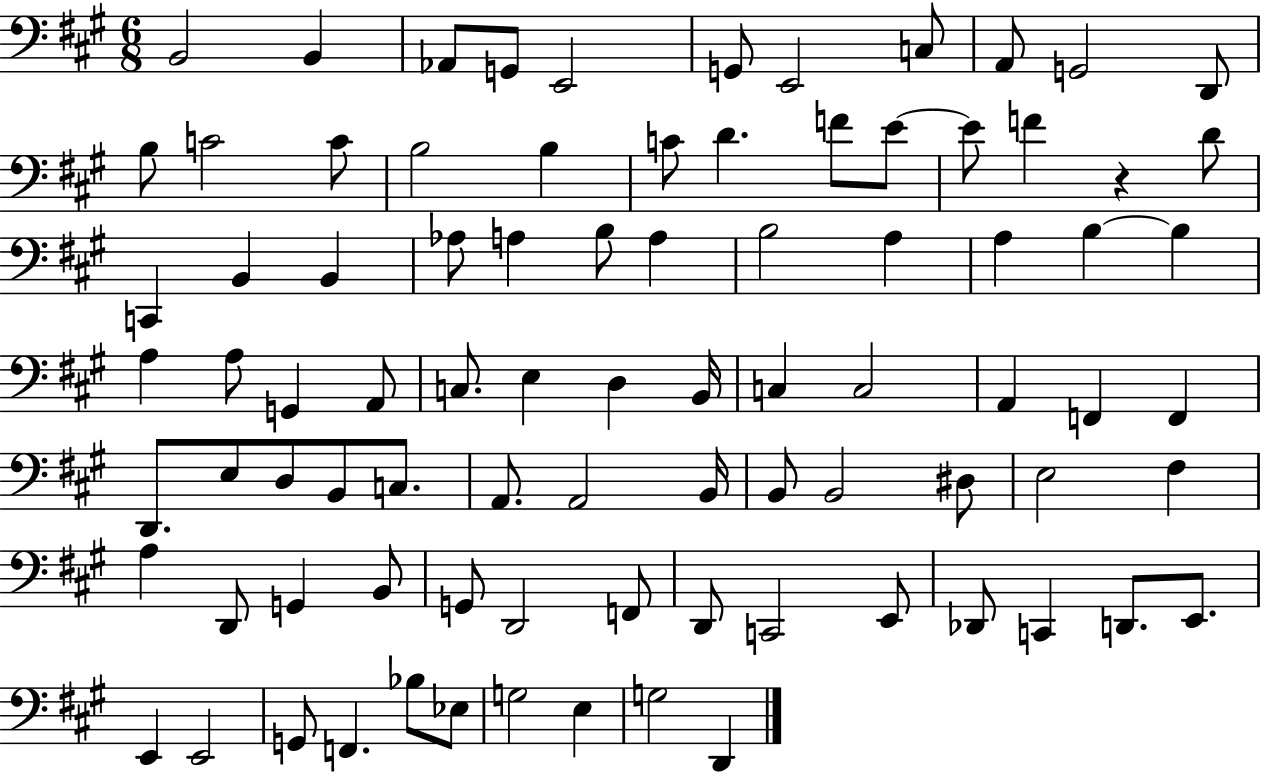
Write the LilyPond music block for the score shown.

{
  \clef bass
  \numericTimeSignature
  \time 6/8
  \key a \major
  b,2 b,4 | aes,8 g,8 e,2 | g,8 e,2 c8 | a,8 g,2 d,8 | \break b8 c'2 c'8 | b2 b4 | c'8 d'4. f'8 e'8~ | e'8 f'4 r4 d'8 | \break c,4 b,4 b,4 | aes8 a4 b8 a4 | b2 a4 | a4 b4~ b4 | \break a4 a8 g,4 a,8 | c8. e4 d4 b,16 | c4 c2 | a,4 f,4 f,4 | \break d,8. e8 d8 b,8 c8. | a,8. a,2 b,16 | b,8 b,2 dis8 | e2 fis4 | \break a4 d,8 g,4 b,8 | g,8 d,2 f,8 | d,8 c,2 e,8 | des,8 c,4 d,8. e,8. | \break e,4 e,2 | g,8 f,4. bes8 ees8 | g2 e4 | g2 d,4 | \break \bar "|."
}